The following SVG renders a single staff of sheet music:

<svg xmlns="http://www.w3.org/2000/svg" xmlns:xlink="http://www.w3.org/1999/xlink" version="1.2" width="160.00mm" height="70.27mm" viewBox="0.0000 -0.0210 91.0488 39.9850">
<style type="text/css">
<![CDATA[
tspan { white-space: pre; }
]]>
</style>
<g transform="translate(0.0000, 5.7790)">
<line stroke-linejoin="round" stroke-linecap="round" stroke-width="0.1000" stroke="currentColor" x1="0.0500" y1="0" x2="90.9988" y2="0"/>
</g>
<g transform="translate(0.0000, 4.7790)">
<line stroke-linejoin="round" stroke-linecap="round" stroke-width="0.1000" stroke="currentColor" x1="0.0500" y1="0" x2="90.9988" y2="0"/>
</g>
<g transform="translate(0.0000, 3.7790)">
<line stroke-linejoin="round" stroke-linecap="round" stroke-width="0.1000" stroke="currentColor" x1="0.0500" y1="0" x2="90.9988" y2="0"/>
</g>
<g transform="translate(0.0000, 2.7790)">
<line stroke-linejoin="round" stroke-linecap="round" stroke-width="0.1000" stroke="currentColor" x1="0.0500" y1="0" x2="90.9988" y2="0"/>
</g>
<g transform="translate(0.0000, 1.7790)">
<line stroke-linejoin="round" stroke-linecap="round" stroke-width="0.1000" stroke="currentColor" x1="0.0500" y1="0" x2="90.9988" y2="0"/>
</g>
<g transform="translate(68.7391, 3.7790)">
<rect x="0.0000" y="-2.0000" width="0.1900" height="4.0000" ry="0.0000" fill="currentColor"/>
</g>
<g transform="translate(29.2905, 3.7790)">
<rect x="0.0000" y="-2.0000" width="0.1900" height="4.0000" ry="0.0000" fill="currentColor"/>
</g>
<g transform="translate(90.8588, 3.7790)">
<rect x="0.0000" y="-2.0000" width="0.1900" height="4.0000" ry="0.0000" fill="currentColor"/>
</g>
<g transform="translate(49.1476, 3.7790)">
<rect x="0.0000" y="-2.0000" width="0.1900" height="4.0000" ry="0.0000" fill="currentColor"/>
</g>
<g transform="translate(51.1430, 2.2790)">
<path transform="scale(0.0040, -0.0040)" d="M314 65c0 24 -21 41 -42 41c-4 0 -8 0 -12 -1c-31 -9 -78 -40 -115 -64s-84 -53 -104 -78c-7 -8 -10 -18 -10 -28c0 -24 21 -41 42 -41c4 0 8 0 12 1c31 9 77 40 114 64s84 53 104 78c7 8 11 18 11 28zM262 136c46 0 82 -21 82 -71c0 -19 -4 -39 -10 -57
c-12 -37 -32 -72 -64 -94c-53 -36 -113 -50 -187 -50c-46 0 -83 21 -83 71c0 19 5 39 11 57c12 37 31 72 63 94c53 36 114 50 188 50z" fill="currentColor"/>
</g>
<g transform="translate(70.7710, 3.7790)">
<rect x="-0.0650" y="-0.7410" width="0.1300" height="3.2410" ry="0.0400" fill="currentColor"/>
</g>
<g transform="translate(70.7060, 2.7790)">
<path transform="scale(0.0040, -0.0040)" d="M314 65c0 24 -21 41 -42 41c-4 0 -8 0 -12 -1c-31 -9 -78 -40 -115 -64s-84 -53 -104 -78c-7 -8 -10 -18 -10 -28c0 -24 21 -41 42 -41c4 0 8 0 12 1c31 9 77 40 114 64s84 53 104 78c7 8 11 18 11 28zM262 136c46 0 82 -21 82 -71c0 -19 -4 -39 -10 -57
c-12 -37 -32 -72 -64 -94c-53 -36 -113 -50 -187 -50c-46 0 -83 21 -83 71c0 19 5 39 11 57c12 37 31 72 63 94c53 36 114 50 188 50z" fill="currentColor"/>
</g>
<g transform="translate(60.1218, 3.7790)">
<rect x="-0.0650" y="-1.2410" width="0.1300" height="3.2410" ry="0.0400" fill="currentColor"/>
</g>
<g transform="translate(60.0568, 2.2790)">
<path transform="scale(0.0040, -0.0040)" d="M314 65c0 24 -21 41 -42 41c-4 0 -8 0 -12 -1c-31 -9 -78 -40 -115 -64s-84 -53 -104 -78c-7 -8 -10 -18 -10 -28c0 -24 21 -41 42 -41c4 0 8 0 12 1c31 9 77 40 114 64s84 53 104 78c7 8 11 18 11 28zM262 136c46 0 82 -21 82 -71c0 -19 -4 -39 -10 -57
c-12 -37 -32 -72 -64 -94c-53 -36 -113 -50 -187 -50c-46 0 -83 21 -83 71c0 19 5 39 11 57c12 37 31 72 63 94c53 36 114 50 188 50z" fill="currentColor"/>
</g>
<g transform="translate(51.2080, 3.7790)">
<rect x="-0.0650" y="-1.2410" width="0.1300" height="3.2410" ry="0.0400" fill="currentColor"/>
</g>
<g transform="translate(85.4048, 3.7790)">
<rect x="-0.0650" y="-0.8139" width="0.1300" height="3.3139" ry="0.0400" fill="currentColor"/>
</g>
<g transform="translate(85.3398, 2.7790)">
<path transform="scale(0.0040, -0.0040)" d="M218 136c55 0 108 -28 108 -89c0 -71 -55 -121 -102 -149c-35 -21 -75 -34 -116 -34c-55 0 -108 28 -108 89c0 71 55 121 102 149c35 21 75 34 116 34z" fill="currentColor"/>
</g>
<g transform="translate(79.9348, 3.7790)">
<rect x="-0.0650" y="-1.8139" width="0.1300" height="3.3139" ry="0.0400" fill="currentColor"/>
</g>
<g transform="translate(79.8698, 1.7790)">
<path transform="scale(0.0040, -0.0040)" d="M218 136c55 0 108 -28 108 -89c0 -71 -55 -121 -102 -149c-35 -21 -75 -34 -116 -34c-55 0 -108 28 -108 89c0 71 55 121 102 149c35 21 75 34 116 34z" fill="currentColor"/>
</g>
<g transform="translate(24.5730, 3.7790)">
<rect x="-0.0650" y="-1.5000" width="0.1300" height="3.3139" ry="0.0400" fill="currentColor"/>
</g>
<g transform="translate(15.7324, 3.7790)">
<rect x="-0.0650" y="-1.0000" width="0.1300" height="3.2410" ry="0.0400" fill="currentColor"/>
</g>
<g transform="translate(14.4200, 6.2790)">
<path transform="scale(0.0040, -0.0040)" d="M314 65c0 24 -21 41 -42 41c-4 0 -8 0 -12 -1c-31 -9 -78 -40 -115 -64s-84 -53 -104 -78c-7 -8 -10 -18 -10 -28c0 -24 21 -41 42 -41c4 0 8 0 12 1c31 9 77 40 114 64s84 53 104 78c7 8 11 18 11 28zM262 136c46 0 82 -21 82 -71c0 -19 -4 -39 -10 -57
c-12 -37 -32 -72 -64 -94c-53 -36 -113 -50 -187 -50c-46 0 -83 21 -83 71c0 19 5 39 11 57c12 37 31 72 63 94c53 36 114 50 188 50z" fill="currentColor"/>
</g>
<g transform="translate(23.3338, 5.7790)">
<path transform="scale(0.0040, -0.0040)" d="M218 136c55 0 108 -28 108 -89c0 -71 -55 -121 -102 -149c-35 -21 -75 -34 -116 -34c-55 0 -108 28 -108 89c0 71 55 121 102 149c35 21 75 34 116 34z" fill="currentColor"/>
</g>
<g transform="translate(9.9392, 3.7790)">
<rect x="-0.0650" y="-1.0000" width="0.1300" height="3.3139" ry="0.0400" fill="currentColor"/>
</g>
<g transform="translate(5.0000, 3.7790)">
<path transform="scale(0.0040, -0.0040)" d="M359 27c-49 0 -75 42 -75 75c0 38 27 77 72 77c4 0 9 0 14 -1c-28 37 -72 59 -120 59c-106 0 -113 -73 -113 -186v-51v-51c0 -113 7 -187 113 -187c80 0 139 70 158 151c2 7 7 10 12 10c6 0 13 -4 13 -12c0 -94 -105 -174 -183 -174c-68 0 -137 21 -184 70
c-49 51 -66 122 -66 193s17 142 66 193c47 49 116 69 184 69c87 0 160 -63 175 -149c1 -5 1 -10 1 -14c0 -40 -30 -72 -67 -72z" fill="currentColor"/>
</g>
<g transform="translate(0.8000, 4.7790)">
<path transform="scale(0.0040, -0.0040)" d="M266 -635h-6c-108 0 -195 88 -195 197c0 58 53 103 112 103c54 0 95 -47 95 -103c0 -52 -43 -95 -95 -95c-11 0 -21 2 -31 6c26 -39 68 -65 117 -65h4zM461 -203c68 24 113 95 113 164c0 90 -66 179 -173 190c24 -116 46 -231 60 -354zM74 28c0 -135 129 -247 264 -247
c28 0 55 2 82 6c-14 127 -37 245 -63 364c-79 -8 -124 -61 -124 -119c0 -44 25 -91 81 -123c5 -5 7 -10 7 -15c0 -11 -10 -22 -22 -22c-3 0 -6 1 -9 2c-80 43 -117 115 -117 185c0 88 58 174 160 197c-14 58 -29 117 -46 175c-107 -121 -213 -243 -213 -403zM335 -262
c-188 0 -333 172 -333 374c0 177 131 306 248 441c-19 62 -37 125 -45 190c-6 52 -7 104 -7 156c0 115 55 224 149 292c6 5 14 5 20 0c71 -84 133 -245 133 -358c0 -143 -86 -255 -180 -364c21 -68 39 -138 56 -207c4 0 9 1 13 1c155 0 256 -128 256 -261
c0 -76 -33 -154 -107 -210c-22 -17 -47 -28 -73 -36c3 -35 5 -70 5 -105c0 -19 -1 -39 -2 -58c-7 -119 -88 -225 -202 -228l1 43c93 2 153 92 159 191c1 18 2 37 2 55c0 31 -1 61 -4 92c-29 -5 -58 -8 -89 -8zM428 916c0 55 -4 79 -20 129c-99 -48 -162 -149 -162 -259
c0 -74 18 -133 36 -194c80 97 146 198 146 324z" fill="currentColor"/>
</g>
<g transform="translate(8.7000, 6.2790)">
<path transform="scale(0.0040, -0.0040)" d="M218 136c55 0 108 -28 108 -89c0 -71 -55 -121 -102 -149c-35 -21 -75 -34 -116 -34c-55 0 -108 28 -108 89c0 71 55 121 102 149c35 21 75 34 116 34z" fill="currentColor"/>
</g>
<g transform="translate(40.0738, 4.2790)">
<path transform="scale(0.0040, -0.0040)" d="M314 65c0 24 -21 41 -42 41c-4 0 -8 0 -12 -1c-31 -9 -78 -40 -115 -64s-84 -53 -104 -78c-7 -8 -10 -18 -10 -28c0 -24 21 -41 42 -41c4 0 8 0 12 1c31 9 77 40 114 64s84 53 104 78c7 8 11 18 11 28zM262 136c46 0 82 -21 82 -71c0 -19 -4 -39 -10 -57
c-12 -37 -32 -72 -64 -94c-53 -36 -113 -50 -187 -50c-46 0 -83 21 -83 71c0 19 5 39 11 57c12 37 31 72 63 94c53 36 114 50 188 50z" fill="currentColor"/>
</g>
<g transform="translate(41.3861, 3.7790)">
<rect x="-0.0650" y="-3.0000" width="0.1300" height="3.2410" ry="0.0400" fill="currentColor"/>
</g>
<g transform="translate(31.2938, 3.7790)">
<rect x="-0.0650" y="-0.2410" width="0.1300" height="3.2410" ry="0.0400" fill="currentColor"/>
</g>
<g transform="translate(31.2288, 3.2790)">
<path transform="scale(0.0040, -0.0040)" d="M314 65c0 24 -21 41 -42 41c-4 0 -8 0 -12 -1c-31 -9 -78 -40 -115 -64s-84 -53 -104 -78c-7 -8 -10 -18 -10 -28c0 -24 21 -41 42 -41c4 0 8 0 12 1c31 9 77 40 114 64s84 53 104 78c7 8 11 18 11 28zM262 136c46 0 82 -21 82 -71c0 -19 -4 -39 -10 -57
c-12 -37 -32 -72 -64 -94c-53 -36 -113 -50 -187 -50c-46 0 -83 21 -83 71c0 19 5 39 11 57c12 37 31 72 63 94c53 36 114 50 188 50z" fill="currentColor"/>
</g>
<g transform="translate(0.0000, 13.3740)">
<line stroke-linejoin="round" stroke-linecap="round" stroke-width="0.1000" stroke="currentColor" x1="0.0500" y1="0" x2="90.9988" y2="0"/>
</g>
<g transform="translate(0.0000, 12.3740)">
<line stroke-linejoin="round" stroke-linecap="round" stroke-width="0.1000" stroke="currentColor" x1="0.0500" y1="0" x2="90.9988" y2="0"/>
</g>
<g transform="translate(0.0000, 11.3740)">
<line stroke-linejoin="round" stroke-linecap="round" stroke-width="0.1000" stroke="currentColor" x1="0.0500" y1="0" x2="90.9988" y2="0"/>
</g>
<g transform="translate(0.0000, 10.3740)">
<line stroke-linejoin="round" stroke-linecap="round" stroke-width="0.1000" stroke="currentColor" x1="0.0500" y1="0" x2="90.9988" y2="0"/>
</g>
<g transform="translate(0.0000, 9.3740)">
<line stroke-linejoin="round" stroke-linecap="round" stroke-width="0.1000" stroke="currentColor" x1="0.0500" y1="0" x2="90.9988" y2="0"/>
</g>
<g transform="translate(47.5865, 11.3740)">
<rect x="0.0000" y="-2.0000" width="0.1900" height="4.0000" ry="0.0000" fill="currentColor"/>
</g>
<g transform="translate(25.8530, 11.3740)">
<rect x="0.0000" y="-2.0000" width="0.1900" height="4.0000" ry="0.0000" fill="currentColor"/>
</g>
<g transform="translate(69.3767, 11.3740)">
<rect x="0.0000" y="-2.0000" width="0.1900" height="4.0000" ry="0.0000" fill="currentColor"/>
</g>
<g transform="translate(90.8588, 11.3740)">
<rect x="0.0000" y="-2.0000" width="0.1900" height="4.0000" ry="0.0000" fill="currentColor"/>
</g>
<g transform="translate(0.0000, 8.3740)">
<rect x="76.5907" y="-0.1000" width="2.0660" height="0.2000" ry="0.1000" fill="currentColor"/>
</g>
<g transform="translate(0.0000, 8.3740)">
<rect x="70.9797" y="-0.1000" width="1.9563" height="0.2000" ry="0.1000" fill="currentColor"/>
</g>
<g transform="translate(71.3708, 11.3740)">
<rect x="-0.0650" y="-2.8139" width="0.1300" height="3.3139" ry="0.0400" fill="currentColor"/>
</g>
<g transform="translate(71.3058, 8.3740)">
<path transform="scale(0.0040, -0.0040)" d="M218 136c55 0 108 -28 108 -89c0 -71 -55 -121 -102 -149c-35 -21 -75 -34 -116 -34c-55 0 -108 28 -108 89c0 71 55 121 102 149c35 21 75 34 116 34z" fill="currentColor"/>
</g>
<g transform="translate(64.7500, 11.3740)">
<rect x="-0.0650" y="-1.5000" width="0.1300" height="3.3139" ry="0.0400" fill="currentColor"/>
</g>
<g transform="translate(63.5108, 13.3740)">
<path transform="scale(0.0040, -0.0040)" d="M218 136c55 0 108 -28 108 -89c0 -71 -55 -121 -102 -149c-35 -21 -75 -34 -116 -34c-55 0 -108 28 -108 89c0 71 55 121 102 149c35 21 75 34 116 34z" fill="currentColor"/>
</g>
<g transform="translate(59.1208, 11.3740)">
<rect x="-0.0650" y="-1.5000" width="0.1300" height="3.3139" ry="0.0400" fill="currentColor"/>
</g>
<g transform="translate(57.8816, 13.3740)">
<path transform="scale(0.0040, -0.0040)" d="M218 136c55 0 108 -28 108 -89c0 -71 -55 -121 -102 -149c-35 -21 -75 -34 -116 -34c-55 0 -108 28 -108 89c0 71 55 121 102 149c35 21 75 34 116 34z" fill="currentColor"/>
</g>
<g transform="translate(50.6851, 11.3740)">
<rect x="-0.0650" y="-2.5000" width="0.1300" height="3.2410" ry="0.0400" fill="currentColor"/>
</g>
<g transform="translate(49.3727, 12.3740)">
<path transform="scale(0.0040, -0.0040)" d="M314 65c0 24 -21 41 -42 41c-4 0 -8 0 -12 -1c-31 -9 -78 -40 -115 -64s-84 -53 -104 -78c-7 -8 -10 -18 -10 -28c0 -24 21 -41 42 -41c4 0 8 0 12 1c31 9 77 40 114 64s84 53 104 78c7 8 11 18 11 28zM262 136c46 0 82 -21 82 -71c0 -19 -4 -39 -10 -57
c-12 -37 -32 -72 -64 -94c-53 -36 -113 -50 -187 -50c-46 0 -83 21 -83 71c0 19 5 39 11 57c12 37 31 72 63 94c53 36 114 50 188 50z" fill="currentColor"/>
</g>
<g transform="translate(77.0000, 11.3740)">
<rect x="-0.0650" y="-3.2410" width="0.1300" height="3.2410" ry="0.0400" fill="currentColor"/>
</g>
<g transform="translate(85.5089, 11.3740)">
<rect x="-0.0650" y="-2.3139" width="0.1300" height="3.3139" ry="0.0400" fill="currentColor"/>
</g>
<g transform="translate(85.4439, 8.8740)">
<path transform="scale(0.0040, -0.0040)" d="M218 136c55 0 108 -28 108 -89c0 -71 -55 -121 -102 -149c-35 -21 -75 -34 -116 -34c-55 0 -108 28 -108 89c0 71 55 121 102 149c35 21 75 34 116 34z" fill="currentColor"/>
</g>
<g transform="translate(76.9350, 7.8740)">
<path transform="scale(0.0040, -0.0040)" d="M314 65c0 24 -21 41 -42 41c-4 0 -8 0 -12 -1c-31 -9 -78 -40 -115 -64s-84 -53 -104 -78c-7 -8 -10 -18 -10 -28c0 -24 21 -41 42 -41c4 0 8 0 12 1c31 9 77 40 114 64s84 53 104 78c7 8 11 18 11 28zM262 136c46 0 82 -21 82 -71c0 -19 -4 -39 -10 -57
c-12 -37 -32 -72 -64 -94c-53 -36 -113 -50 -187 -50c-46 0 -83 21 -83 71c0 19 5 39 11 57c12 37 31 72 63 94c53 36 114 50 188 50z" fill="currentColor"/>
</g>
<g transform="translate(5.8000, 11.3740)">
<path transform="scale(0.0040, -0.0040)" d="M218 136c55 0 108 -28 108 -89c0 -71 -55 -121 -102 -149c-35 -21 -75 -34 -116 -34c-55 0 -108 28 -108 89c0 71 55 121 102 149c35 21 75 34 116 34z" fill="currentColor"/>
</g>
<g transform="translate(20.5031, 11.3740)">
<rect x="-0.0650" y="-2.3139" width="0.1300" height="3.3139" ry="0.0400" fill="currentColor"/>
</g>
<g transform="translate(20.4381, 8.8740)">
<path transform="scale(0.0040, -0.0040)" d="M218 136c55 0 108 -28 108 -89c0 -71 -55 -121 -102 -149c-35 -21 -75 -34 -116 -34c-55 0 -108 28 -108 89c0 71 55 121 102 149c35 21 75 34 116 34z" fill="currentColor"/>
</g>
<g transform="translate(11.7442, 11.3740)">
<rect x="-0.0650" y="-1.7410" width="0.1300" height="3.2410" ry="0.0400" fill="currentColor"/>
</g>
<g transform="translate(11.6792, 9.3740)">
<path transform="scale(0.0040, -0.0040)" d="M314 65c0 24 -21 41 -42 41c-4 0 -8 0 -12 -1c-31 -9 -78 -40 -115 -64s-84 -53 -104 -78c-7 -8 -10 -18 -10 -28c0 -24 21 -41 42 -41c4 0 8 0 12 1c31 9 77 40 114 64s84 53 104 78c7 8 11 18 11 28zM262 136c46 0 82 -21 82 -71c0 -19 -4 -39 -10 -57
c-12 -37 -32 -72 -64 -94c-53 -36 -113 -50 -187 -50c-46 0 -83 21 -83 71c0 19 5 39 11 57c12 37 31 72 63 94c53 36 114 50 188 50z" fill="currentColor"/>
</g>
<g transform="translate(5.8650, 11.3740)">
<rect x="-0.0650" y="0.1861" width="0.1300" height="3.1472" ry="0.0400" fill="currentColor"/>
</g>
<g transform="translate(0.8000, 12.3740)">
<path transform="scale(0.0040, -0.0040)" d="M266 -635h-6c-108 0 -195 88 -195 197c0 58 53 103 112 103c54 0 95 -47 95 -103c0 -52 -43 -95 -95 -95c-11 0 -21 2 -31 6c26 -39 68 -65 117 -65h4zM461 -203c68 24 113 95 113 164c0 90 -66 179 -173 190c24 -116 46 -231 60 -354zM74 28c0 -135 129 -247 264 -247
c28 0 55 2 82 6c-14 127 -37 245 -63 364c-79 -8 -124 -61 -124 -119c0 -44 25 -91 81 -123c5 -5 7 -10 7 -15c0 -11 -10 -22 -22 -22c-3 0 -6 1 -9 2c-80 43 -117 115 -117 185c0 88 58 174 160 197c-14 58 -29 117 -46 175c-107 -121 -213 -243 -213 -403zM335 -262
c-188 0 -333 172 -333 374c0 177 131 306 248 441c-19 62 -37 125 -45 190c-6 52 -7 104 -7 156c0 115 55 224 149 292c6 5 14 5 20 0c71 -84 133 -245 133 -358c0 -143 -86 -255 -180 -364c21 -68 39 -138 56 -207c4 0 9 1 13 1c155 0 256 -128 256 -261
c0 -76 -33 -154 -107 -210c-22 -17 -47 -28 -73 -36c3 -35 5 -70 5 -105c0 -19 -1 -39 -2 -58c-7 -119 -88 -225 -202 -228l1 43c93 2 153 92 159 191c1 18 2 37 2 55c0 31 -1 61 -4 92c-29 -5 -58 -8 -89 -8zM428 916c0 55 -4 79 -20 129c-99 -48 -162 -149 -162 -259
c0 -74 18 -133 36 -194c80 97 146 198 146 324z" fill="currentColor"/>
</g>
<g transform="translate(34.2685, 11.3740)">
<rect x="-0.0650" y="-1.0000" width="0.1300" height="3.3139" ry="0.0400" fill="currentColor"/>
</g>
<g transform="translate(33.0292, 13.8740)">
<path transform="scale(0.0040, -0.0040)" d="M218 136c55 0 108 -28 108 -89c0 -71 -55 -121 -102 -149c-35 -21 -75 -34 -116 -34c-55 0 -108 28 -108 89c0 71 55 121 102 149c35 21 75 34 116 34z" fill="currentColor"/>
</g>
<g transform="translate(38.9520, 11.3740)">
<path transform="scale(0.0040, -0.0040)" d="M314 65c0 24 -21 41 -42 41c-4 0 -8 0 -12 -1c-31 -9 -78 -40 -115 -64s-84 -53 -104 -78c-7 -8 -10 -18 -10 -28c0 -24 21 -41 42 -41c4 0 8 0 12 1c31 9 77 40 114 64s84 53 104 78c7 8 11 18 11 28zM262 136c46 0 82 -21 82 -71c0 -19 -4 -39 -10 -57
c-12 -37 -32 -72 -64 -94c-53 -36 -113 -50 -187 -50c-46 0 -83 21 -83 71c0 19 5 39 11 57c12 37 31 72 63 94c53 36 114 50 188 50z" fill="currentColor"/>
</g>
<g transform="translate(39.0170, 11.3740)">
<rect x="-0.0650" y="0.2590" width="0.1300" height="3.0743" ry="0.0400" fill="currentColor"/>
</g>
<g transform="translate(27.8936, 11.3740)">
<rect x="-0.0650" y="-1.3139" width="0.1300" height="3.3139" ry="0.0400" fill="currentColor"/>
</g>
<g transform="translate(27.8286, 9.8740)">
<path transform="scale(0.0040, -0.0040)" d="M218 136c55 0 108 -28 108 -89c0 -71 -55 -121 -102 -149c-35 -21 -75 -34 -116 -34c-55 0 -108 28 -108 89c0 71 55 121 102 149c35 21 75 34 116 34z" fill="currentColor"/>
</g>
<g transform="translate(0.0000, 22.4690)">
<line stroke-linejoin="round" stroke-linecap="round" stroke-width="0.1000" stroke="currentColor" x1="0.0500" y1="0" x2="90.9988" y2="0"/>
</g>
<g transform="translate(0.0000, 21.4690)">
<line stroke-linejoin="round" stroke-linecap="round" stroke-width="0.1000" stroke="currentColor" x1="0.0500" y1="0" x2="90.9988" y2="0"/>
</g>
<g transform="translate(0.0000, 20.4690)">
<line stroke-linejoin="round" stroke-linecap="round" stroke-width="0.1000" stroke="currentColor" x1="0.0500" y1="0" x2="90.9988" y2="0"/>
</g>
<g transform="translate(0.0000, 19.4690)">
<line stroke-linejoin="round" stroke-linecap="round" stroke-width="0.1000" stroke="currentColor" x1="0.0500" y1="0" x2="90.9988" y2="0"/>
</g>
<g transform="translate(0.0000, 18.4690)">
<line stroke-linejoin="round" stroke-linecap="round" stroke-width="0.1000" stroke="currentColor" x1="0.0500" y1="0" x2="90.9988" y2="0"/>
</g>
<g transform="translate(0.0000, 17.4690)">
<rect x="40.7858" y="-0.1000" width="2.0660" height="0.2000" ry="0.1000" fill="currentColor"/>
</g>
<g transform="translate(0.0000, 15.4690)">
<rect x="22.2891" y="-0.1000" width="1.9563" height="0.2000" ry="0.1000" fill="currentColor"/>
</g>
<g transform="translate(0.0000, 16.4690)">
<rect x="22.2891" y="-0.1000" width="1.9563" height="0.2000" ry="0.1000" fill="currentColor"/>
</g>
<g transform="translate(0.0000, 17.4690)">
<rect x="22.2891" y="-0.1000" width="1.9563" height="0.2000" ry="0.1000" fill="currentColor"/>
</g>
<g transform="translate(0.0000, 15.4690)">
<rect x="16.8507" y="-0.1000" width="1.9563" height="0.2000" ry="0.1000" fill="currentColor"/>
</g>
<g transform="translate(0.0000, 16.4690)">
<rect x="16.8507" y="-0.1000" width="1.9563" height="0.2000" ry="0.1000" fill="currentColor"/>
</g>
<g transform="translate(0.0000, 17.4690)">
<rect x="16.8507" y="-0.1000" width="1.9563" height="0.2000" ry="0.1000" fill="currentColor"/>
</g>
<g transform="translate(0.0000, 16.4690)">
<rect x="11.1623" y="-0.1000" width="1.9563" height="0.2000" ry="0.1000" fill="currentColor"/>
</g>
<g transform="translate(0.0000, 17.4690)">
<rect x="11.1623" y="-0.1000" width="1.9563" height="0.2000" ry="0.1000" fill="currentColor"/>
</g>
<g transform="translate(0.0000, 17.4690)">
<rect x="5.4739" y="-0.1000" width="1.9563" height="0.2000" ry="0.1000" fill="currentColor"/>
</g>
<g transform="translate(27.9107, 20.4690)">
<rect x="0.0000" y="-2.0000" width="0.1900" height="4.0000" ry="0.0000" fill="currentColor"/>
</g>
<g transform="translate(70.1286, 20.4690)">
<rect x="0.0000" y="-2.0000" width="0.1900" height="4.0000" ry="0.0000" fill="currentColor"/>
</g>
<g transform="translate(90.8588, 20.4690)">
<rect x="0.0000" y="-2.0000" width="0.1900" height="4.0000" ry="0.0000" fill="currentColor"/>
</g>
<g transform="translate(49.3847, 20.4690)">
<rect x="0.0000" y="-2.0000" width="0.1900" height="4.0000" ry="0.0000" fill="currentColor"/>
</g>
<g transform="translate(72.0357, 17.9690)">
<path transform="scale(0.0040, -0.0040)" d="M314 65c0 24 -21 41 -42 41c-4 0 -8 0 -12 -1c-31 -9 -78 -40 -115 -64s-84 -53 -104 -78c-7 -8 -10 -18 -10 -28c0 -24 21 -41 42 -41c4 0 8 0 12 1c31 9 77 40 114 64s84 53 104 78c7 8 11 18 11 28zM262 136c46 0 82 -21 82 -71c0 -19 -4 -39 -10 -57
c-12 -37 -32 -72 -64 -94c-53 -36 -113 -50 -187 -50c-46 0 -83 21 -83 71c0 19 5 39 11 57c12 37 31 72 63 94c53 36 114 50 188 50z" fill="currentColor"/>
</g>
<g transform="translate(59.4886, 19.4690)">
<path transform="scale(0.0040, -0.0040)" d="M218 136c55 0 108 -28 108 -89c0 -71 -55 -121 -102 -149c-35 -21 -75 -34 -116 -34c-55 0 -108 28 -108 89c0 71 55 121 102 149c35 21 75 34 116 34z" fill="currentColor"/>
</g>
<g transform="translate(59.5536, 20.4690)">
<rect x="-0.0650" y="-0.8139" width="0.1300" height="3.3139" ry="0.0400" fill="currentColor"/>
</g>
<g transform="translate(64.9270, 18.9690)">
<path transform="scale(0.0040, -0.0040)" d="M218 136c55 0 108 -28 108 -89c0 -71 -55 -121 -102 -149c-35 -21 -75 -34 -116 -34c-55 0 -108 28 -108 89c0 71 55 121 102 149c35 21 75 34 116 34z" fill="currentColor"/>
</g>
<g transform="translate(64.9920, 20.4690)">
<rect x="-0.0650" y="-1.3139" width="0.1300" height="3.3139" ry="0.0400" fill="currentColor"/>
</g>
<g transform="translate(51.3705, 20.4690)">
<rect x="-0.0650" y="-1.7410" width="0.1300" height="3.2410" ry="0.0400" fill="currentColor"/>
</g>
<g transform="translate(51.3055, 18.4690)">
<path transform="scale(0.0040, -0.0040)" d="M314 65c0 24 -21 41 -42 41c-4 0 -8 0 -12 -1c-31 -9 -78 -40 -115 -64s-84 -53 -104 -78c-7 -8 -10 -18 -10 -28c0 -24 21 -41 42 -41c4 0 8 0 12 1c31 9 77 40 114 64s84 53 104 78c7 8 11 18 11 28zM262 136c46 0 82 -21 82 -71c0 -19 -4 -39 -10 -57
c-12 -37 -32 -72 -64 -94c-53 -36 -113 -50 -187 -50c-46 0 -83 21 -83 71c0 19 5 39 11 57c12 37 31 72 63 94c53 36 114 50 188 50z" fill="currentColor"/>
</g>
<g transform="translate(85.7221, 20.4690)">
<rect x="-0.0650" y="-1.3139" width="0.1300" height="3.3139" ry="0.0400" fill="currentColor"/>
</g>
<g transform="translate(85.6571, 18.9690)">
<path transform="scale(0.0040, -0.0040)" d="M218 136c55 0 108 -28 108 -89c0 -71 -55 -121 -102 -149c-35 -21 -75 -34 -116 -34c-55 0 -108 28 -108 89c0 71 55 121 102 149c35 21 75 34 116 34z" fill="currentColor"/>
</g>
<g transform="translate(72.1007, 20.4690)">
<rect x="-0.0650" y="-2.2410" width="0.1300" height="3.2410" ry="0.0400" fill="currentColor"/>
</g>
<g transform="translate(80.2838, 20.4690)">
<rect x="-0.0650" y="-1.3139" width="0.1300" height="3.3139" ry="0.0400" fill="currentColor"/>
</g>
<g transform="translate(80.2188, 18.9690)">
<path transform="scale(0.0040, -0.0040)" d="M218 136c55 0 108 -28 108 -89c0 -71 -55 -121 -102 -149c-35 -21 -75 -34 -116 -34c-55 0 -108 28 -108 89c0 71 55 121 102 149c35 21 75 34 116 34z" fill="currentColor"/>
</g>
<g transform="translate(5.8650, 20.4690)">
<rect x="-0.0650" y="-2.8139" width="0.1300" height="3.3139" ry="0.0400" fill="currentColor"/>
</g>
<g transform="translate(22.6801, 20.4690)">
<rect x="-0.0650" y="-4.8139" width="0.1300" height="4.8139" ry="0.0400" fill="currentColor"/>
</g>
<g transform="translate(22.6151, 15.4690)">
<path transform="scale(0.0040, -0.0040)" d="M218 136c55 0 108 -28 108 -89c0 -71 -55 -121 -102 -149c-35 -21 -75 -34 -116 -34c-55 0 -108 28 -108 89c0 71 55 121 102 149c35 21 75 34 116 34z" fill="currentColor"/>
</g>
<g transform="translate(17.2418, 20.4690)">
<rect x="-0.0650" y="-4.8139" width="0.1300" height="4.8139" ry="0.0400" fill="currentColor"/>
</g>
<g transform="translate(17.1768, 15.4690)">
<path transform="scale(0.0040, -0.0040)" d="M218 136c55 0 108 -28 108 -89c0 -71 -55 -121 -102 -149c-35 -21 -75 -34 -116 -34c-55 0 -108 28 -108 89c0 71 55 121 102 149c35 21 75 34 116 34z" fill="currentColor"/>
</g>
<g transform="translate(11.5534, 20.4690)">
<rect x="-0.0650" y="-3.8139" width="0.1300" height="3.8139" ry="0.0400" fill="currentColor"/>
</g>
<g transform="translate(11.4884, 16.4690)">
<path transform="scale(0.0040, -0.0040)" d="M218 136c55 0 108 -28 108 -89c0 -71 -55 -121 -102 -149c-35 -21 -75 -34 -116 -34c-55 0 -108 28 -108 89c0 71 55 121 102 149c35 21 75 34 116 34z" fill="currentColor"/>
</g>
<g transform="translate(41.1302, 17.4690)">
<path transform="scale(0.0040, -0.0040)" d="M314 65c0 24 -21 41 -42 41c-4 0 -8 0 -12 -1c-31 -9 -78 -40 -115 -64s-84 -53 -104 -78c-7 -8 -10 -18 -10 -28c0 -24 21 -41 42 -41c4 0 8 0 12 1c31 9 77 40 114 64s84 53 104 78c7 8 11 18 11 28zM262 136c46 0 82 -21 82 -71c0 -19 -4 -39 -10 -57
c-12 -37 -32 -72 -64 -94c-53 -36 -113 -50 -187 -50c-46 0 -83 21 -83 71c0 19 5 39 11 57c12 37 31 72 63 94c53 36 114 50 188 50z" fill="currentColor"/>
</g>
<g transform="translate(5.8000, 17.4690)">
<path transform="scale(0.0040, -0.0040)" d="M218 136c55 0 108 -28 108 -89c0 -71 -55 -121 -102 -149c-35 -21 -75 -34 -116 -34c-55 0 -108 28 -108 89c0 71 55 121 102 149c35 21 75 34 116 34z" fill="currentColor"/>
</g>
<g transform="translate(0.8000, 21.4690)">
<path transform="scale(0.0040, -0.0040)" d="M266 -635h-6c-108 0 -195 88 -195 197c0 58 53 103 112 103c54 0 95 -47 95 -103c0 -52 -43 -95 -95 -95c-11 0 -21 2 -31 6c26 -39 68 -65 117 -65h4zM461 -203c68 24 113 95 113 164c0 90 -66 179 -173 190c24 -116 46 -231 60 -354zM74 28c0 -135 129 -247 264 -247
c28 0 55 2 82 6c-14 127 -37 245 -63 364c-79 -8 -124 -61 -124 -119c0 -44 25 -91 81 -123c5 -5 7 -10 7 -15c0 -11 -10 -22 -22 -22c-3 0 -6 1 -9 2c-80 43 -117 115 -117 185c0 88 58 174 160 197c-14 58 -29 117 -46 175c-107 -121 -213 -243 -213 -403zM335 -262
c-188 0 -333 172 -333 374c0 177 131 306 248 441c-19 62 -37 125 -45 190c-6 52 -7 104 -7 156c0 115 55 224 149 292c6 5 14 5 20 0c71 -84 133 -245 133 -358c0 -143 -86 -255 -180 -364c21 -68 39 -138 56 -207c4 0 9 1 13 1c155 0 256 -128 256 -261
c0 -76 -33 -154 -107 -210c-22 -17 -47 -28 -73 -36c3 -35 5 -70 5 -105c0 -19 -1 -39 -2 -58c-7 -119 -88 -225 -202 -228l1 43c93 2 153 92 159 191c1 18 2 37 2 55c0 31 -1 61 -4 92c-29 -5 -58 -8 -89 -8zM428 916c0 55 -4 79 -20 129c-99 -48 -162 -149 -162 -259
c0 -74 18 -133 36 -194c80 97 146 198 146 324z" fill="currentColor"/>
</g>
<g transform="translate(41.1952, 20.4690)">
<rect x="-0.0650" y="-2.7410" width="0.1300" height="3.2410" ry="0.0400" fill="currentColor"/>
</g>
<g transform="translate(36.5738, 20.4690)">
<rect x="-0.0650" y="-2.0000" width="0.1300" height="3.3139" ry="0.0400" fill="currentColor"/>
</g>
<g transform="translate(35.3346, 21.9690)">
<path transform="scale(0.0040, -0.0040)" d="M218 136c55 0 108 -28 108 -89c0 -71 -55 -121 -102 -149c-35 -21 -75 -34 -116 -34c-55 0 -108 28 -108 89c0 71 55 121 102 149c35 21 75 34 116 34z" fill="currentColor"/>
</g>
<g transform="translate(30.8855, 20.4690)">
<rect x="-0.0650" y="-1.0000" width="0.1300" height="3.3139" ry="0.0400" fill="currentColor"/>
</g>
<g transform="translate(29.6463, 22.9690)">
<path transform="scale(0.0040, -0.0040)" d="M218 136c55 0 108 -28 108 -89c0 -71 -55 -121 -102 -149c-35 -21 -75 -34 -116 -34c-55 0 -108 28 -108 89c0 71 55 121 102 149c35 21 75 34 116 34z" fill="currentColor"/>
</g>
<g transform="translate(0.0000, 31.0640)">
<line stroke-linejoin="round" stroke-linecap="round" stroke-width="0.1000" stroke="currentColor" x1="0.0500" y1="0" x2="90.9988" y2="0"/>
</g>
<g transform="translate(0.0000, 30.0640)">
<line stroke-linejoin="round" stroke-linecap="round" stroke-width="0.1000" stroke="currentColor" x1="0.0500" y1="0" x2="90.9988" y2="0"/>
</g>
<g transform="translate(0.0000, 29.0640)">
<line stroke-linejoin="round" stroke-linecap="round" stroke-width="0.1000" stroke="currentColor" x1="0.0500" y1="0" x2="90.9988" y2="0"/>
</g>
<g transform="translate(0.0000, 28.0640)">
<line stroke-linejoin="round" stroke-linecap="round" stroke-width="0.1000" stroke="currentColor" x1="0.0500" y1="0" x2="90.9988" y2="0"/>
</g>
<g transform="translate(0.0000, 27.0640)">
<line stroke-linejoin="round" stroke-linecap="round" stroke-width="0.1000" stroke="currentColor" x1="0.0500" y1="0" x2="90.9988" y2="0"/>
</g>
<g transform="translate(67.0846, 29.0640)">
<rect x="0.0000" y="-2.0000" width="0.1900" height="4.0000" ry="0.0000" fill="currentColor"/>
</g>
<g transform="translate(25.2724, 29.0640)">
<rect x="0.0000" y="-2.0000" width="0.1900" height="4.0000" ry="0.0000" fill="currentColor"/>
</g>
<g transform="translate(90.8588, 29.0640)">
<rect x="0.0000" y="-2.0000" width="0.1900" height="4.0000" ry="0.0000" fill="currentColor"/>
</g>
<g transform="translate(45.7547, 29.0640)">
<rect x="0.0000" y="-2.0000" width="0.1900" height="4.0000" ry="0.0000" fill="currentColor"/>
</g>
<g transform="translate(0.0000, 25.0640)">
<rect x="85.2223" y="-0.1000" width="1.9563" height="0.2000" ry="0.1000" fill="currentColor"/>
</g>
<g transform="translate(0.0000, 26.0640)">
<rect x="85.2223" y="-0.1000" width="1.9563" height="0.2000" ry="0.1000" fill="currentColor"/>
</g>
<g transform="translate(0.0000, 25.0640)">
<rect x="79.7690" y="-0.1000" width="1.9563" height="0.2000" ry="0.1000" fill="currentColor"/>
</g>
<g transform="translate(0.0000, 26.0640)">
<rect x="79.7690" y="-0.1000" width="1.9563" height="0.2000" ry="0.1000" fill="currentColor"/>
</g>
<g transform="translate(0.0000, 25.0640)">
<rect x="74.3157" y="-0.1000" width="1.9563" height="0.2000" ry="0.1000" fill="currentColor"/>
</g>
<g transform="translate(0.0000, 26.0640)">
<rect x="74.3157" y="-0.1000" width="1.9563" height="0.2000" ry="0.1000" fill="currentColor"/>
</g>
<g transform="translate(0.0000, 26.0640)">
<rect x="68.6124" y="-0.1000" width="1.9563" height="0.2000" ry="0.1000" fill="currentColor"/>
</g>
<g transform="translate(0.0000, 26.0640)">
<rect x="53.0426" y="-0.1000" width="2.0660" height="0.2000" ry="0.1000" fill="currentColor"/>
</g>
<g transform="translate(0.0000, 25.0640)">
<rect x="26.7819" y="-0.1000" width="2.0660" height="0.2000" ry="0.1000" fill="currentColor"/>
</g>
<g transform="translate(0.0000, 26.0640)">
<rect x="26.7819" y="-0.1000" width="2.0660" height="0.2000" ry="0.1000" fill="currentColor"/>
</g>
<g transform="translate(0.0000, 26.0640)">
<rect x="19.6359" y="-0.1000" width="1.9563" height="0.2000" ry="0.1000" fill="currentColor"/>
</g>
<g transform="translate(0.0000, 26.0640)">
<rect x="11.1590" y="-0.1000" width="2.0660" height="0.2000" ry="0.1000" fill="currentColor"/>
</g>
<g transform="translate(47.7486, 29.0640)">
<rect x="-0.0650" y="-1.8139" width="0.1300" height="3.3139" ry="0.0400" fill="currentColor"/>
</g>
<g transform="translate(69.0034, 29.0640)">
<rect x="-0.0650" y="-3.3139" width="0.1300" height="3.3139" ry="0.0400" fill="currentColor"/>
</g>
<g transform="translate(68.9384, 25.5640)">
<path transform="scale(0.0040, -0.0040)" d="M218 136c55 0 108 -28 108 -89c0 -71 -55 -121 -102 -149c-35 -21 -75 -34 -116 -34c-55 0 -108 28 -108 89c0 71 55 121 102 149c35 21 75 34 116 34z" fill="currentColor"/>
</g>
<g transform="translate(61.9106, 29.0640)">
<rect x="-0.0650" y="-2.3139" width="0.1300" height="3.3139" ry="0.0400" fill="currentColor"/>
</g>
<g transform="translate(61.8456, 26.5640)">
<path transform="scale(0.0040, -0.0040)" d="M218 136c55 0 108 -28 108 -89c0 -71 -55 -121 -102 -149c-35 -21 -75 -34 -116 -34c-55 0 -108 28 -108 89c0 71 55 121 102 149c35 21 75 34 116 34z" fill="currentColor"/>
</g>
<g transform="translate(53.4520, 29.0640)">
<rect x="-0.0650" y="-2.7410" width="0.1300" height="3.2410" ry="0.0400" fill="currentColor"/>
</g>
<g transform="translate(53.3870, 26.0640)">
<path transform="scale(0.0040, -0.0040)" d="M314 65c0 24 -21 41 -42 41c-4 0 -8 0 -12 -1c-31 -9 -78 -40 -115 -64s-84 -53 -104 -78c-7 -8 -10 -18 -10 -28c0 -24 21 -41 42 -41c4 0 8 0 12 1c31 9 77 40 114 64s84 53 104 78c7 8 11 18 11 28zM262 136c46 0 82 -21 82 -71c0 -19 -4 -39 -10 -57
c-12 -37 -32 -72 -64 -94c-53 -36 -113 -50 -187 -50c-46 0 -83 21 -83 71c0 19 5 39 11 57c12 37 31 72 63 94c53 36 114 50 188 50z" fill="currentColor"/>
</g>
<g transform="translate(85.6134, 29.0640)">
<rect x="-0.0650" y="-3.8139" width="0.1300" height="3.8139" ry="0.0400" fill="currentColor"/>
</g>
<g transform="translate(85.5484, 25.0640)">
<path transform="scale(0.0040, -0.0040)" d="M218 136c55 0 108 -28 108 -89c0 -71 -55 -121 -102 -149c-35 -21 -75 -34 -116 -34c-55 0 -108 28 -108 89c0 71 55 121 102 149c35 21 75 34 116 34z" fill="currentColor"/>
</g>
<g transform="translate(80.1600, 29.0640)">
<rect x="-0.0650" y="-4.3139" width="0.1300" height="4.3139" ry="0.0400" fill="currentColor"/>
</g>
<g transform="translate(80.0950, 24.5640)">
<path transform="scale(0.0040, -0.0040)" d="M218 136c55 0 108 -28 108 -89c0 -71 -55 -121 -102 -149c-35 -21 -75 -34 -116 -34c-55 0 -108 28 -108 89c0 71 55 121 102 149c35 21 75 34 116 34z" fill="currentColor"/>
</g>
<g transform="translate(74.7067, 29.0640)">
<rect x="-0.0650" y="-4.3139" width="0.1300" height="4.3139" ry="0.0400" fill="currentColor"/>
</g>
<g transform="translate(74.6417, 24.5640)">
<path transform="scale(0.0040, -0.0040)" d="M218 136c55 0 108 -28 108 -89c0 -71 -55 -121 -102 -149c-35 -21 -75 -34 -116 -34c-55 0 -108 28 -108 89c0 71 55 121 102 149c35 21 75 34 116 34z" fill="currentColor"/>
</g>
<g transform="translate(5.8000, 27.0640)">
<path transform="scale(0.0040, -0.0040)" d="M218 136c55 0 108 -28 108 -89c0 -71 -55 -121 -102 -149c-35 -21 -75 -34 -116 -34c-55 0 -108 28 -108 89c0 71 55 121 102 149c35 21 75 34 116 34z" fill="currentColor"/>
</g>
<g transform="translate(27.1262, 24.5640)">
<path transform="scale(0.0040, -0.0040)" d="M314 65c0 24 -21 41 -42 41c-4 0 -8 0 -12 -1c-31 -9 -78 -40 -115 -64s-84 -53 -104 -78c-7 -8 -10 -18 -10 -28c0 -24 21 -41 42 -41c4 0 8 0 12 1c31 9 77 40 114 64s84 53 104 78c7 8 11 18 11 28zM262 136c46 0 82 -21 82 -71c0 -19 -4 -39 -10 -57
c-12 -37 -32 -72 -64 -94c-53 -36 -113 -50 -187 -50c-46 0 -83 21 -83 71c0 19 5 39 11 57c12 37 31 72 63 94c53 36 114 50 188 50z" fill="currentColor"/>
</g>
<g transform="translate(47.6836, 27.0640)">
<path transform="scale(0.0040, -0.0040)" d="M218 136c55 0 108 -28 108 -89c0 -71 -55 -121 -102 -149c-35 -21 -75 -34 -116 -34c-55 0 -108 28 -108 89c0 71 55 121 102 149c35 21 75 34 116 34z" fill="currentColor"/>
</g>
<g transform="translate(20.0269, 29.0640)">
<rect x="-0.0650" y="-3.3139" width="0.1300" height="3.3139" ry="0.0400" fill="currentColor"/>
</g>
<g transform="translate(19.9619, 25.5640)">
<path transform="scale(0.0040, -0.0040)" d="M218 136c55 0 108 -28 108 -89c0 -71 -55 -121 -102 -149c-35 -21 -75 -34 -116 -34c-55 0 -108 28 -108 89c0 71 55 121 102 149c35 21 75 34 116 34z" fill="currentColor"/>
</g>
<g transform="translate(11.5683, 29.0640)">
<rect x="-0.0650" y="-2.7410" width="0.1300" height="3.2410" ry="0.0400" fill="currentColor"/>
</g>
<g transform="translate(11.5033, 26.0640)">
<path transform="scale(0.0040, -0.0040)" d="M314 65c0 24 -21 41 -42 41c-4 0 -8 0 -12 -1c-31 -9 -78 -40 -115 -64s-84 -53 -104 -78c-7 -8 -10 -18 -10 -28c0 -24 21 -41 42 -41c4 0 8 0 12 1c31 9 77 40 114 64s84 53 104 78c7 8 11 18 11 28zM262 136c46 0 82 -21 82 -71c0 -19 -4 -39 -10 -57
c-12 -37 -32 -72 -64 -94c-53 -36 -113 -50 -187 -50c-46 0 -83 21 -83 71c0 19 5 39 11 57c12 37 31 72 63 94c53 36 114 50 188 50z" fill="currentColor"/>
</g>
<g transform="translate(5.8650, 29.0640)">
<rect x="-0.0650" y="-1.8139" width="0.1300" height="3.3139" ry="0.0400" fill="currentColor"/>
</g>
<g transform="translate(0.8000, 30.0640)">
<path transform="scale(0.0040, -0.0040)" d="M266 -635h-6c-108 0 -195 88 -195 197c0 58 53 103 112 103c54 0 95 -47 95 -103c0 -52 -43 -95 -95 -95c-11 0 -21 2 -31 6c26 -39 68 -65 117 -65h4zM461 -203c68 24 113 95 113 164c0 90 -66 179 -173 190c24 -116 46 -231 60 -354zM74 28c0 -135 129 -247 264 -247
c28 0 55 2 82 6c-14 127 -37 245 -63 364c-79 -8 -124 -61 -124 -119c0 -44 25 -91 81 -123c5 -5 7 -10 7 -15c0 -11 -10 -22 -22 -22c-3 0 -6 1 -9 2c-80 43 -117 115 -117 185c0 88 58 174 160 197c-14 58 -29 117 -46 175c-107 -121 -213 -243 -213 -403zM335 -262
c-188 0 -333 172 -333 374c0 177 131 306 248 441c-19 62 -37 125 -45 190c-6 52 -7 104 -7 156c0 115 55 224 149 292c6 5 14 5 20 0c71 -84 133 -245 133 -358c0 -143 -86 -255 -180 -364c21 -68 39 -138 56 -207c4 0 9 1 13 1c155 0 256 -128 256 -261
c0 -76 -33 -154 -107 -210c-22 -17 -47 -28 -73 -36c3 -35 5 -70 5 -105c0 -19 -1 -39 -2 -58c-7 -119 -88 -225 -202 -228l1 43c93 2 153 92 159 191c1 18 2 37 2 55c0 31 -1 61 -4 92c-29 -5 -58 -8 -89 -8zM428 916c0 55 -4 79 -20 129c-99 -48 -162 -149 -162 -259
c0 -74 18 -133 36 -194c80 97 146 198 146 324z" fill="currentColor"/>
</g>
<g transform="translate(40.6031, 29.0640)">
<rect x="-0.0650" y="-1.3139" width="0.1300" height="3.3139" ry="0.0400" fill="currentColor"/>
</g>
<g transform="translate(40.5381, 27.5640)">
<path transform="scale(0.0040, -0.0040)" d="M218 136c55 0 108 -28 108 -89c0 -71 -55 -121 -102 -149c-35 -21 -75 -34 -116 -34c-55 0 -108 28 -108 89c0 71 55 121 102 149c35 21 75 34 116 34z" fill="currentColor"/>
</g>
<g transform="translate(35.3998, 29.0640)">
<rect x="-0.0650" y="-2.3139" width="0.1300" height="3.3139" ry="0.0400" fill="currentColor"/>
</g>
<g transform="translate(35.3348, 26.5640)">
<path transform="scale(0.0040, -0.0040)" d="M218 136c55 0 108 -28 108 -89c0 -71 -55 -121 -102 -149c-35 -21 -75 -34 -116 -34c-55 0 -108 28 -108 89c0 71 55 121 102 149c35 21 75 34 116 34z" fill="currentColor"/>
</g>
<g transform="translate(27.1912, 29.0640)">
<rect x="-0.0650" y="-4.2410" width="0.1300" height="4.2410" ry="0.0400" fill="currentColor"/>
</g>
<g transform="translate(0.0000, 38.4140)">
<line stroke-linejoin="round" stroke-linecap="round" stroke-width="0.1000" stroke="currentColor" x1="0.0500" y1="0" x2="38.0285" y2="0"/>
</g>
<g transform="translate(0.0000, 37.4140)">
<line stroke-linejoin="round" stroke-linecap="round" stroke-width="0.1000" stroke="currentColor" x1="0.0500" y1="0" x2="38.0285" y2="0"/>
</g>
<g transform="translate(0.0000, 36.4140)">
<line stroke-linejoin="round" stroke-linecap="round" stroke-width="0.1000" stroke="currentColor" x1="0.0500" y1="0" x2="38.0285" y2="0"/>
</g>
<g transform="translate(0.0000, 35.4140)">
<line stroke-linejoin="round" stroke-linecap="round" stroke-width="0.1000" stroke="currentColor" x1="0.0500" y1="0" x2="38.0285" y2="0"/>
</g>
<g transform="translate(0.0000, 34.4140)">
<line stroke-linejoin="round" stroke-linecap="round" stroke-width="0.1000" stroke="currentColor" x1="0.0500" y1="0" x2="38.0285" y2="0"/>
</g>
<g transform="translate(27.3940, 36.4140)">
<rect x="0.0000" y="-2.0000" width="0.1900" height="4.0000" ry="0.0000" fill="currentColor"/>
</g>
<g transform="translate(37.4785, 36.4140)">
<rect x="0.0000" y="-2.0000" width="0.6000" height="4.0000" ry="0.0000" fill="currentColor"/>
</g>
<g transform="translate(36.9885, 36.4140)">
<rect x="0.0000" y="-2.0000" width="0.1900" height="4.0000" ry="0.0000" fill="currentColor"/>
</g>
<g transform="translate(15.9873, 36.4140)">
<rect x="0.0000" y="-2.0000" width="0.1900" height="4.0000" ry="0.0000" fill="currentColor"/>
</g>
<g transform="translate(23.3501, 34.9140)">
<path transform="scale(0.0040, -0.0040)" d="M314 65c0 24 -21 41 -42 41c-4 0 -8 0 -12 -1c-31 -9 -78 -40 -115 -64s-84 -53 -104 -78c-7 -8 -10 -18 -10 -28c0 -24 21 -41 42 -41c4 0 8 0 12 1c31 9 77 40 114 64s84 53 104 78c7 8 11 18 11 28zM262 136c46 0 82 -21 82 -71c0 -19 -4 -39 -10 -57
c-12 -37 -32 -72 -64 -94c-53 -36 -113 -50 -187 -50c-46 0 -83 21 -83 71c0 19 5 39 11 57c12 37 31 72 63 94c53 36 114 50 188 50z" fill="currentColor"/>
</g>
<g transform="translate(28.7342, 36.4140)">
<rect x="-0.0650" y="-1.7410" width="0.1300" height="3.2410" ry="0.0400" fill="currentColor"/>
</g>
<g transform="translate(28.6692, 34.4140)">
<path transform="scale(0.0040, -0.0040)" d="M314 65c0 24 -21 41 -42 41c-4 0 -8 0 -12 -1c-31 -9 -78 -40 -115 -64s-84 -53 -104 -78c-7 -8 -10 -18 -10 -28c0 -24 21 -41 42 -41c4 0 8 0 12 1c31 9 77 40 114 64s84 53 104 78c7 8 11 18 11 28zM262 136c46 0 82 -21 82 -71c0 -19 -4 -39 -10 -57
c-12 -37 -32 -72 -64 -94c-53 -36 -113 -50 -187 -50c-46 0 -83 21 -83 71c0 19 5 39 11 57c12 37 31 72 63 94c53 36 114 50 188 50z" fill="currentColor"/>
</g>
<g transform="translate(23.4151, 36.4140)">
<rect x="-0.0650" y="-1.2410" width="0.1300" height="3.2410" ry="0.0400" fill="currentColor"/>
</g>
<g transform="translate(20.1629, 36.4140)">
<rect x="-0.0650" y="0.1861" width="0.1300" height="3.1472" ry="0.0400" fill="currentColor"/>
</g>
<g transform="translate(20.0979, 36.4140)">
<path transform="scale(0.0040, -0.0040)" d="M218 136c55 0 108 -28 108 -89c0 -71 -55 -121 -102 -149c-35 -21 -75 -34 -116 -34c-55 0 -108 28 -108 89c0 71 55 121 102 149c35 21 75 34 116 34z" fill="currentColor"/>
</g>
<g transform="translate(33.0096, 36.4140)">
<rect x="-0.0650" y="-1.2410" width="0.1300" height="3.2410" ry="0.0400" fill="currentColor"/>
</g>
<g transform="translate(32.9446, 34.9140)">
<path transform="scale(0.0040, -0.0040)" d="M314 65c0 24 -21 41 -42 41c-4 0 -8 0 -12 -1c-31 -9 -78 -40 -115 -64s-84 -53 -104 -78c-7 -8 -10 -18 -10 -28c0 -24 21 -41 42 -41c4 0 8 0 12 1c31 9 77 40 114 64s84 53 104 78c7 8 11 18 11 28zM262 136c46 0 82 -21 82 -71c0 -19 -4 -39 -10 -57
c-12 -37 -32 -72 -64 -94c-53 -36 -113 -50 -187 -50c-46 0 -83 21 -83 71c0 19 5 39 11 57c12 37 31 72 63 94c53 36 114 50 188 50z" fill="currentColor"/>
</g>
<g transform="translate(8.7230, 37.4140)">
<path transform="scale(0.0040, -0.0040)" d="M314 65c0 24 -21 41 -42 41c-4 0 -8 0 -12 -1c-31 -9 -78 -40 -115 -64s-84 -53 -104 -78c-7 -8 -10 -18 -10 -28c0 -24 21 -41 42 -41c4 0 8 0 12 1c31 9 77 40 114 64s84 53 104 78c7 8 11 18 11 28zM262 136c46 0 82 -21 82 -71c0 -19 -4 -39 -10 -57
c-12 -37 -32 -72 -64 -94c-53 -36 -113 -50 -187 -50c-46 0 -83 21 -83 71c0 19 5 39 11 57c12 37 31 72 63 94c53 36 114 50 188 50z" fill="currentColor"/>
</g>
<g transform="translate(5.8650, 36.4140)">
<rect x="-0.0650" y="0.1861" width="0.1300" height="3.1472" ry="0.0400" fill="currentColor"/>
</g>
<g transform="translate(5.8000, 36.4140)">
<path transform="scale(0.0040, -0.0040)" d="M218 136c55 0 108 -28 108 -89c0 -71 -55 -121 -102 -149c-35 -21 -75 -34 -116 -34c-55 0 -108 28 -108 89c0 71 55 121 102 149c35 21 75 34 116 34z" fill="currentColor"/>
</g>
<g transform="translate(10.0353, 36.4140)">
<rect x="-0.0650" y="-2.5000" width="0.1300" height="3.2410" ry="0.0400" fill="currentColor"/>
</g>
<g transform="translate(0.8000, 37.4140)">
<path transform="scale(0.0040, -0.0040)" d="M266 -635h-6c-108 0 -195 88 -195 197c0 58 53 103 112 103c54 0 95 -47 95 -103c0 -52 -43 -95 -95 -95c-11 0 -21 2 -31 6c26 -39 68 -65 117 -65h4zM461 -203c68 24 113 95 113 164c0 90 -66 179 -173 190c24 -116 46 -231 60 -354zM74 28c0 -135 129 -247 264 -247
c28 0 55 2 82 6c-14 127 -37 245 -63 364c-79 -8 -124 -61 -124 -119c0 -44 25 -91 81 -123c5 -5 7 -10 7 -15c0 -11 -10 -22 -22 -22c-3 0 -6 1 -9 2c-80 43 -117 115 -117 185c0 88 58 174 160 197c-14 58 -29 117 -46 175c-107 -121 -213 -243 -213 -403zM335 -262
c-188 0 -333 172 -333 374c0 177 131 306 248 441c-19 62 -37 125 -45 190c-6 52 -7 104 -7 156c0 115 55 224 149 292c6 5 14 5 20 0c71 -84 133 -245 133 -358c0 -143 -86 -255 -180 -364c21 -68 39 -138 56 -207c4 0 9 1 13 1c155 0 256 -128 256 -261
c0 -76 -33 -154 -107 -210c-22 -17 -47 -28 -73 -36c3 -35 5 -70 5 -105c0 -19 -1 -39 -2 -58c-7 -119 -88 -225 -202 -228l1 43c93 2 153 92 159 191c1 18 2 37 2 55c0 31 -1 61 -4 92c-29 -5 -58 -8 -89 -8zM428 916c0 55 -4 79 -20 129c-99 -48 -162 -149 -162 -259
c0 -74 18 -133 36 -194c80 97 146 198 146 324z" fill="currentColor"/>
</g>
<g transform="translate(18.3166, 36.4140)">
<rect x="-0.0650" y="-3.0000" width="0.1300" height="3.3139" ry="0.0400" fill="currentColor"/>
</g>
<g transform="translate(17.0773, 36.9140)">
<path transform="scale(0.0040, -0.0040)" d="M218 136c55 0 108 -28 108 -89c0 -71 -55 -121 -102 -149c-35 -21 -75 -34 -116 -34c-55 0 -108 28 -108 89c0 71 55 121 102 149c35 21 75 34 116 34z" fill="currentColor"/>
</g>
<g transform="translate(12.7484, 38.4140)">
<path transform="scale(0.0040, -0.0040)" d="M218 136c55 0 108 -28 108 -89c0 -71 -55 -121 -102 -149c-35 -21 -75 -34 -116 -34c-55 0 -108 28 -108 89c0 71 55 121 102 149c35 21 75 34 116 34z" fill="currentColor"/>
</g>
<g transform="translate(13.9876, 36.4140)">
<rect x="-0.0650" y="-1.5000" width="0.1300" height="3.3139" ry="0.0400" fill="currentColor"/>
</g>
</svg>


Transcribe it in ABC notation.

X:1
T:
M:C
L:1/8
K:C
D2 D4 E2 | c4 A4 | e4 e4 | d4 f2 d2 |
B2 f4 g2 | e2 D2 B4 | G4 E2 E2 | a2 b4 g2 |
a2 c'2 e'2 e'2 | D2 F2 a4 | f4 d2 e2 | g4 e2 e2 |
f2 a4 b2 | d'4 g2 e2 | f2 a4 g2 | b2 d'2 d'2 c'2 |
B2 G4 E2 | A2 B2 e4 | f4 e4 |]